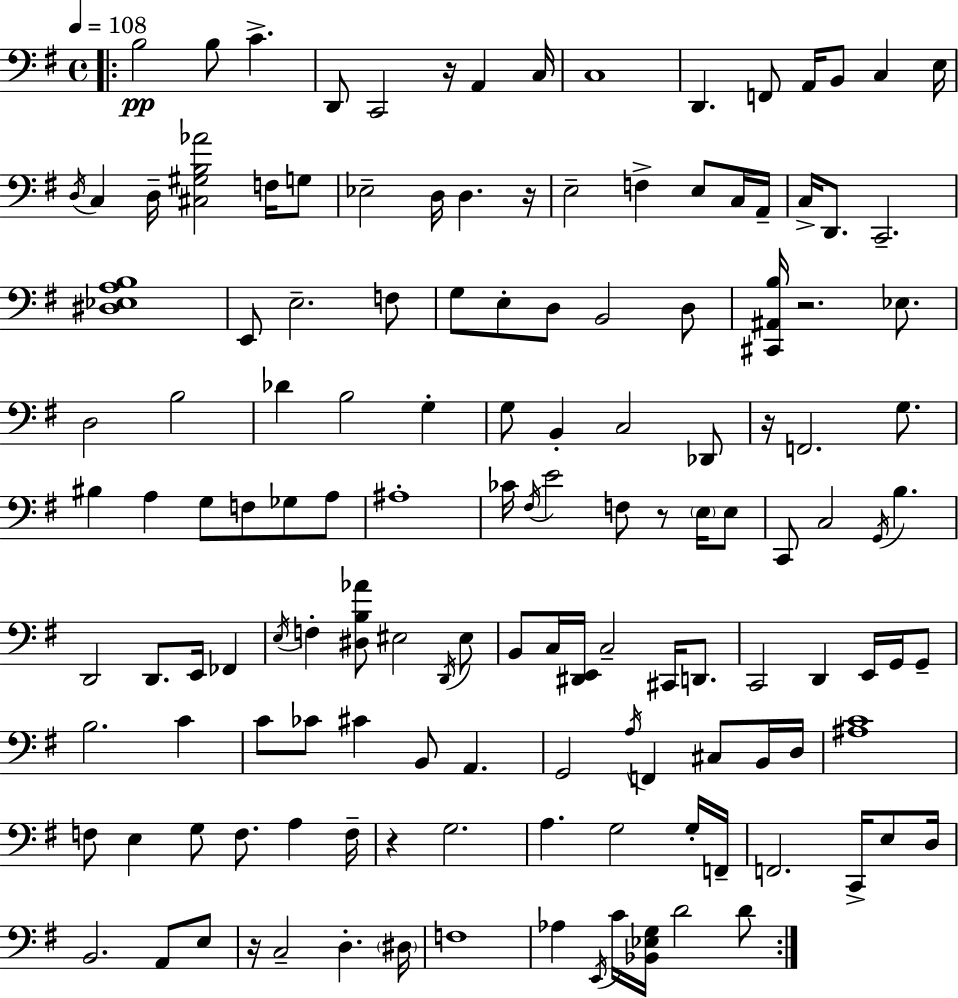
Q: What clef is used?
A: bass